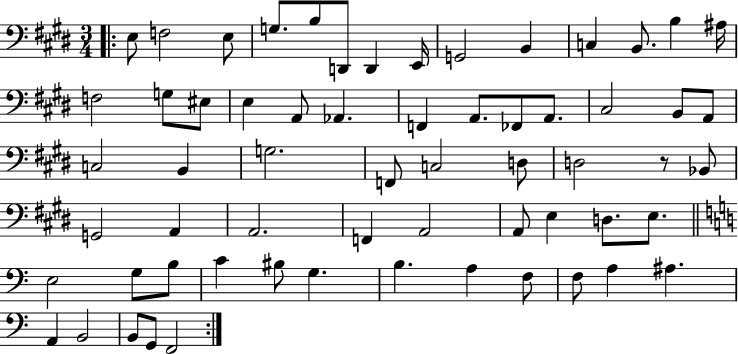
{
  \clef bass
  \numericTimeSignature
  \time 3/4
  \key e \major
  \repeat volta 2 { \bar ".|:" e8 f2 e8 | g8. b8 d,8 d,4 e,16 | g,2 b,4 | c4 b,8. b4 ais16 | \break f2 g8 eis8 | e4 a,8 aes,4. | f,4 a,8. fes,8 a,8. | cis2 b,8 a,8 | \break c2 b,4 | g2. | f,8 c2 d8 | d2 r8 bes,8 | \break g,2 a,4 | a,2. | f,4 a,2 | a,8 e4 d8. e8. | \break \bar "||" \break \key c \major e2 g8 b8 | c'4 bis8 g4. | b4. a4 f8 | f8 a4 ais4. | \break a,4 b,2 | b,8 g,8 f,2 | }
}